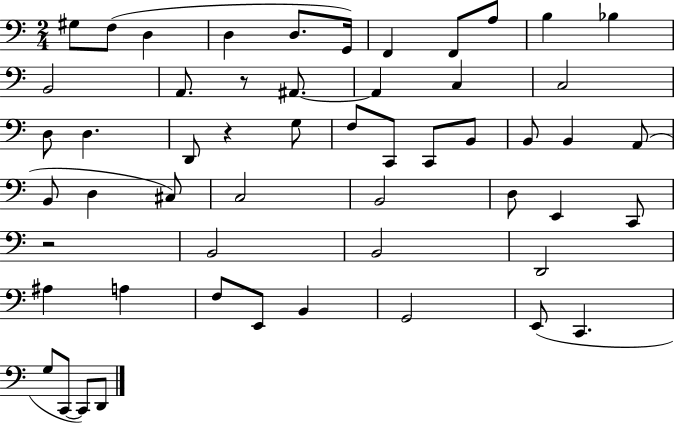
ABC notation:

X:1
T:
M:2/4
L:1/8
K:C clef=bass
^G, (F, D,2 | D,2 D,3/2 G,,/2) | F,,2 F,, A, | B,2 _B,2 |
B,,4 | A,,3/2 z ^A,,3/2- | ^A,,2 C,2 | C,4 |
D, D,3 | D,, z2 G, | F, C,, C,, B,, | B,, B,,2 (A,, |
B,, D,2 ^C,) | C,4 | B,,4 | D, E,,2 C,, |
z4 | B,,4 | B,,4 | D,,4 |
^A,2 =A,2 | F, E,, B,,2 | G,,4 | (E,, C,,3 |
G, C,,- C,,) D,, |]